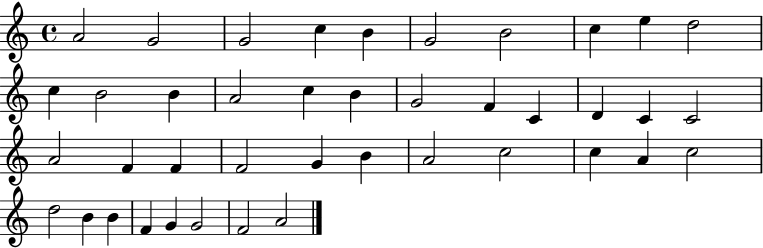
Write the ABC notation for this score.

X:1
T:
M:C
L:1/8
K:C
A4 G4 | G4 c2 B2 | G4 B4 | c2 e2 d4 |
c2 B4 B2 | A4 c2 B2 | G4 F2 C2 | D2 C2 C4 |
A4 F2 F2 | F4 G2 B2 | A4 c4 | c2 A2 c4 |
d4 B2 B2 | F2 G2 G4 | F4 A4 |]